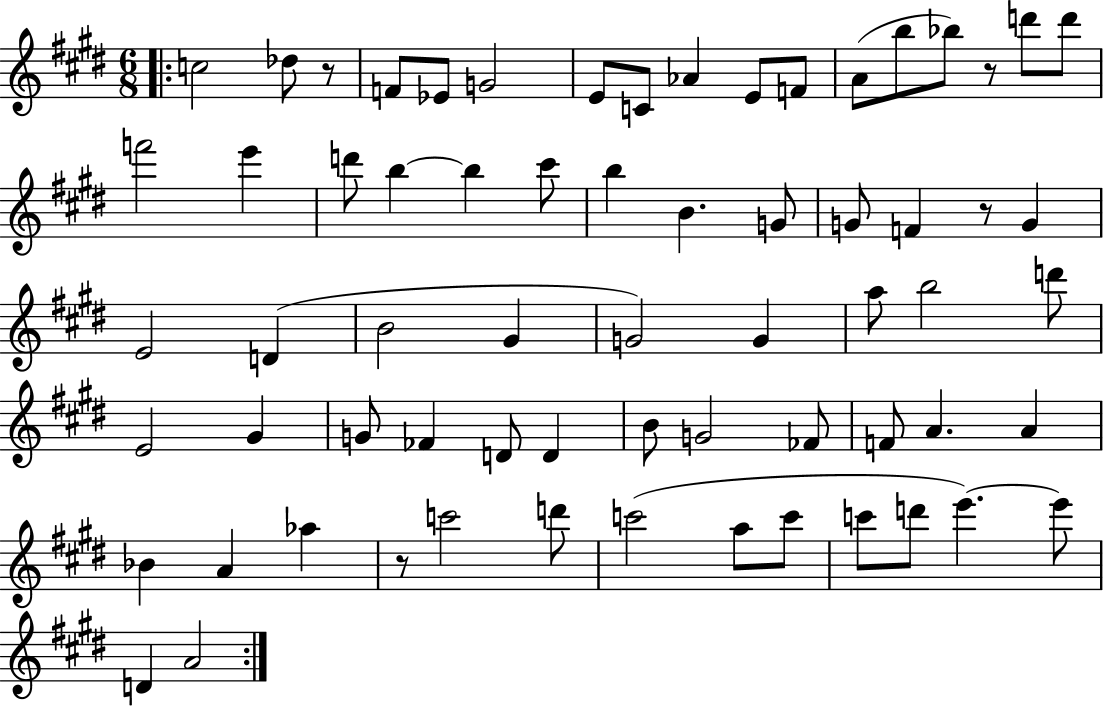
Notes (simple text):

C5/h Db5/e R/e F4/e Eb4/e G4/h E4/e C4/e Ab4/q E4/e F4/e A4/e B5/e Bb5/e R/e D6/e D6/e F6/h E6/q D6/e B5/q B5/q C#6/e B5/q B4/q. G4/e G4/e F4/q R/e G4/q E4/h D4/q B4/h G#4/q G4/h G4/q A5/e B5/h D6/e E4/h G#4/q G4/e Fb4/q D4/e D4/q B4/e G4/h Fb4/e F4/e A4/q. A4/q Bb4/q A4/q Ab5/q R/e C6/h D6/e C6/h A5/e C6/e C6/e D6/e E6/q. E6/e D4/q A4/h